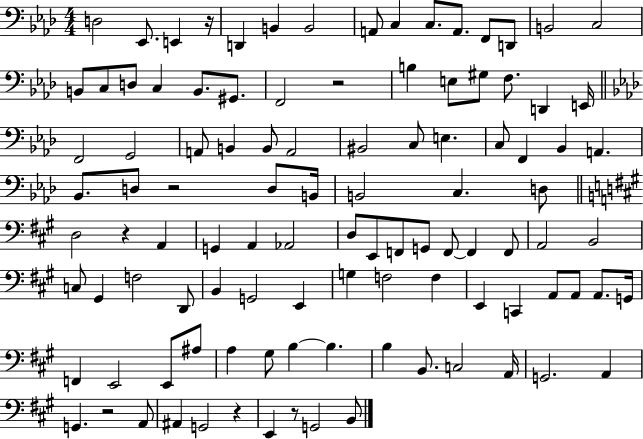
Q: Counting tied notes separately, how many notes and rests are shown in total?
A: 105